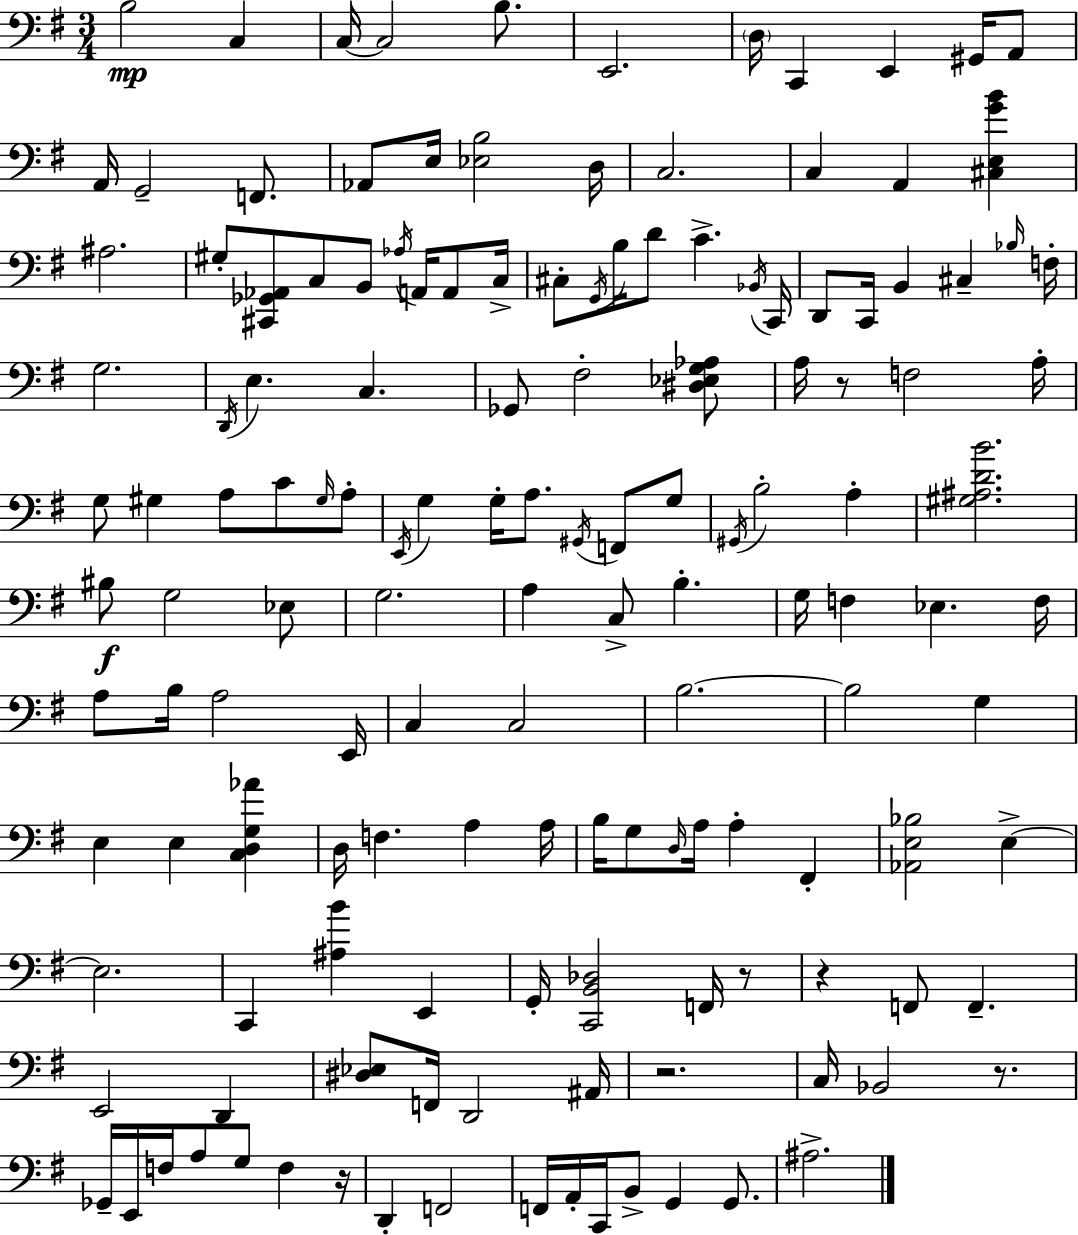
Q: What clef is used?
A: bass